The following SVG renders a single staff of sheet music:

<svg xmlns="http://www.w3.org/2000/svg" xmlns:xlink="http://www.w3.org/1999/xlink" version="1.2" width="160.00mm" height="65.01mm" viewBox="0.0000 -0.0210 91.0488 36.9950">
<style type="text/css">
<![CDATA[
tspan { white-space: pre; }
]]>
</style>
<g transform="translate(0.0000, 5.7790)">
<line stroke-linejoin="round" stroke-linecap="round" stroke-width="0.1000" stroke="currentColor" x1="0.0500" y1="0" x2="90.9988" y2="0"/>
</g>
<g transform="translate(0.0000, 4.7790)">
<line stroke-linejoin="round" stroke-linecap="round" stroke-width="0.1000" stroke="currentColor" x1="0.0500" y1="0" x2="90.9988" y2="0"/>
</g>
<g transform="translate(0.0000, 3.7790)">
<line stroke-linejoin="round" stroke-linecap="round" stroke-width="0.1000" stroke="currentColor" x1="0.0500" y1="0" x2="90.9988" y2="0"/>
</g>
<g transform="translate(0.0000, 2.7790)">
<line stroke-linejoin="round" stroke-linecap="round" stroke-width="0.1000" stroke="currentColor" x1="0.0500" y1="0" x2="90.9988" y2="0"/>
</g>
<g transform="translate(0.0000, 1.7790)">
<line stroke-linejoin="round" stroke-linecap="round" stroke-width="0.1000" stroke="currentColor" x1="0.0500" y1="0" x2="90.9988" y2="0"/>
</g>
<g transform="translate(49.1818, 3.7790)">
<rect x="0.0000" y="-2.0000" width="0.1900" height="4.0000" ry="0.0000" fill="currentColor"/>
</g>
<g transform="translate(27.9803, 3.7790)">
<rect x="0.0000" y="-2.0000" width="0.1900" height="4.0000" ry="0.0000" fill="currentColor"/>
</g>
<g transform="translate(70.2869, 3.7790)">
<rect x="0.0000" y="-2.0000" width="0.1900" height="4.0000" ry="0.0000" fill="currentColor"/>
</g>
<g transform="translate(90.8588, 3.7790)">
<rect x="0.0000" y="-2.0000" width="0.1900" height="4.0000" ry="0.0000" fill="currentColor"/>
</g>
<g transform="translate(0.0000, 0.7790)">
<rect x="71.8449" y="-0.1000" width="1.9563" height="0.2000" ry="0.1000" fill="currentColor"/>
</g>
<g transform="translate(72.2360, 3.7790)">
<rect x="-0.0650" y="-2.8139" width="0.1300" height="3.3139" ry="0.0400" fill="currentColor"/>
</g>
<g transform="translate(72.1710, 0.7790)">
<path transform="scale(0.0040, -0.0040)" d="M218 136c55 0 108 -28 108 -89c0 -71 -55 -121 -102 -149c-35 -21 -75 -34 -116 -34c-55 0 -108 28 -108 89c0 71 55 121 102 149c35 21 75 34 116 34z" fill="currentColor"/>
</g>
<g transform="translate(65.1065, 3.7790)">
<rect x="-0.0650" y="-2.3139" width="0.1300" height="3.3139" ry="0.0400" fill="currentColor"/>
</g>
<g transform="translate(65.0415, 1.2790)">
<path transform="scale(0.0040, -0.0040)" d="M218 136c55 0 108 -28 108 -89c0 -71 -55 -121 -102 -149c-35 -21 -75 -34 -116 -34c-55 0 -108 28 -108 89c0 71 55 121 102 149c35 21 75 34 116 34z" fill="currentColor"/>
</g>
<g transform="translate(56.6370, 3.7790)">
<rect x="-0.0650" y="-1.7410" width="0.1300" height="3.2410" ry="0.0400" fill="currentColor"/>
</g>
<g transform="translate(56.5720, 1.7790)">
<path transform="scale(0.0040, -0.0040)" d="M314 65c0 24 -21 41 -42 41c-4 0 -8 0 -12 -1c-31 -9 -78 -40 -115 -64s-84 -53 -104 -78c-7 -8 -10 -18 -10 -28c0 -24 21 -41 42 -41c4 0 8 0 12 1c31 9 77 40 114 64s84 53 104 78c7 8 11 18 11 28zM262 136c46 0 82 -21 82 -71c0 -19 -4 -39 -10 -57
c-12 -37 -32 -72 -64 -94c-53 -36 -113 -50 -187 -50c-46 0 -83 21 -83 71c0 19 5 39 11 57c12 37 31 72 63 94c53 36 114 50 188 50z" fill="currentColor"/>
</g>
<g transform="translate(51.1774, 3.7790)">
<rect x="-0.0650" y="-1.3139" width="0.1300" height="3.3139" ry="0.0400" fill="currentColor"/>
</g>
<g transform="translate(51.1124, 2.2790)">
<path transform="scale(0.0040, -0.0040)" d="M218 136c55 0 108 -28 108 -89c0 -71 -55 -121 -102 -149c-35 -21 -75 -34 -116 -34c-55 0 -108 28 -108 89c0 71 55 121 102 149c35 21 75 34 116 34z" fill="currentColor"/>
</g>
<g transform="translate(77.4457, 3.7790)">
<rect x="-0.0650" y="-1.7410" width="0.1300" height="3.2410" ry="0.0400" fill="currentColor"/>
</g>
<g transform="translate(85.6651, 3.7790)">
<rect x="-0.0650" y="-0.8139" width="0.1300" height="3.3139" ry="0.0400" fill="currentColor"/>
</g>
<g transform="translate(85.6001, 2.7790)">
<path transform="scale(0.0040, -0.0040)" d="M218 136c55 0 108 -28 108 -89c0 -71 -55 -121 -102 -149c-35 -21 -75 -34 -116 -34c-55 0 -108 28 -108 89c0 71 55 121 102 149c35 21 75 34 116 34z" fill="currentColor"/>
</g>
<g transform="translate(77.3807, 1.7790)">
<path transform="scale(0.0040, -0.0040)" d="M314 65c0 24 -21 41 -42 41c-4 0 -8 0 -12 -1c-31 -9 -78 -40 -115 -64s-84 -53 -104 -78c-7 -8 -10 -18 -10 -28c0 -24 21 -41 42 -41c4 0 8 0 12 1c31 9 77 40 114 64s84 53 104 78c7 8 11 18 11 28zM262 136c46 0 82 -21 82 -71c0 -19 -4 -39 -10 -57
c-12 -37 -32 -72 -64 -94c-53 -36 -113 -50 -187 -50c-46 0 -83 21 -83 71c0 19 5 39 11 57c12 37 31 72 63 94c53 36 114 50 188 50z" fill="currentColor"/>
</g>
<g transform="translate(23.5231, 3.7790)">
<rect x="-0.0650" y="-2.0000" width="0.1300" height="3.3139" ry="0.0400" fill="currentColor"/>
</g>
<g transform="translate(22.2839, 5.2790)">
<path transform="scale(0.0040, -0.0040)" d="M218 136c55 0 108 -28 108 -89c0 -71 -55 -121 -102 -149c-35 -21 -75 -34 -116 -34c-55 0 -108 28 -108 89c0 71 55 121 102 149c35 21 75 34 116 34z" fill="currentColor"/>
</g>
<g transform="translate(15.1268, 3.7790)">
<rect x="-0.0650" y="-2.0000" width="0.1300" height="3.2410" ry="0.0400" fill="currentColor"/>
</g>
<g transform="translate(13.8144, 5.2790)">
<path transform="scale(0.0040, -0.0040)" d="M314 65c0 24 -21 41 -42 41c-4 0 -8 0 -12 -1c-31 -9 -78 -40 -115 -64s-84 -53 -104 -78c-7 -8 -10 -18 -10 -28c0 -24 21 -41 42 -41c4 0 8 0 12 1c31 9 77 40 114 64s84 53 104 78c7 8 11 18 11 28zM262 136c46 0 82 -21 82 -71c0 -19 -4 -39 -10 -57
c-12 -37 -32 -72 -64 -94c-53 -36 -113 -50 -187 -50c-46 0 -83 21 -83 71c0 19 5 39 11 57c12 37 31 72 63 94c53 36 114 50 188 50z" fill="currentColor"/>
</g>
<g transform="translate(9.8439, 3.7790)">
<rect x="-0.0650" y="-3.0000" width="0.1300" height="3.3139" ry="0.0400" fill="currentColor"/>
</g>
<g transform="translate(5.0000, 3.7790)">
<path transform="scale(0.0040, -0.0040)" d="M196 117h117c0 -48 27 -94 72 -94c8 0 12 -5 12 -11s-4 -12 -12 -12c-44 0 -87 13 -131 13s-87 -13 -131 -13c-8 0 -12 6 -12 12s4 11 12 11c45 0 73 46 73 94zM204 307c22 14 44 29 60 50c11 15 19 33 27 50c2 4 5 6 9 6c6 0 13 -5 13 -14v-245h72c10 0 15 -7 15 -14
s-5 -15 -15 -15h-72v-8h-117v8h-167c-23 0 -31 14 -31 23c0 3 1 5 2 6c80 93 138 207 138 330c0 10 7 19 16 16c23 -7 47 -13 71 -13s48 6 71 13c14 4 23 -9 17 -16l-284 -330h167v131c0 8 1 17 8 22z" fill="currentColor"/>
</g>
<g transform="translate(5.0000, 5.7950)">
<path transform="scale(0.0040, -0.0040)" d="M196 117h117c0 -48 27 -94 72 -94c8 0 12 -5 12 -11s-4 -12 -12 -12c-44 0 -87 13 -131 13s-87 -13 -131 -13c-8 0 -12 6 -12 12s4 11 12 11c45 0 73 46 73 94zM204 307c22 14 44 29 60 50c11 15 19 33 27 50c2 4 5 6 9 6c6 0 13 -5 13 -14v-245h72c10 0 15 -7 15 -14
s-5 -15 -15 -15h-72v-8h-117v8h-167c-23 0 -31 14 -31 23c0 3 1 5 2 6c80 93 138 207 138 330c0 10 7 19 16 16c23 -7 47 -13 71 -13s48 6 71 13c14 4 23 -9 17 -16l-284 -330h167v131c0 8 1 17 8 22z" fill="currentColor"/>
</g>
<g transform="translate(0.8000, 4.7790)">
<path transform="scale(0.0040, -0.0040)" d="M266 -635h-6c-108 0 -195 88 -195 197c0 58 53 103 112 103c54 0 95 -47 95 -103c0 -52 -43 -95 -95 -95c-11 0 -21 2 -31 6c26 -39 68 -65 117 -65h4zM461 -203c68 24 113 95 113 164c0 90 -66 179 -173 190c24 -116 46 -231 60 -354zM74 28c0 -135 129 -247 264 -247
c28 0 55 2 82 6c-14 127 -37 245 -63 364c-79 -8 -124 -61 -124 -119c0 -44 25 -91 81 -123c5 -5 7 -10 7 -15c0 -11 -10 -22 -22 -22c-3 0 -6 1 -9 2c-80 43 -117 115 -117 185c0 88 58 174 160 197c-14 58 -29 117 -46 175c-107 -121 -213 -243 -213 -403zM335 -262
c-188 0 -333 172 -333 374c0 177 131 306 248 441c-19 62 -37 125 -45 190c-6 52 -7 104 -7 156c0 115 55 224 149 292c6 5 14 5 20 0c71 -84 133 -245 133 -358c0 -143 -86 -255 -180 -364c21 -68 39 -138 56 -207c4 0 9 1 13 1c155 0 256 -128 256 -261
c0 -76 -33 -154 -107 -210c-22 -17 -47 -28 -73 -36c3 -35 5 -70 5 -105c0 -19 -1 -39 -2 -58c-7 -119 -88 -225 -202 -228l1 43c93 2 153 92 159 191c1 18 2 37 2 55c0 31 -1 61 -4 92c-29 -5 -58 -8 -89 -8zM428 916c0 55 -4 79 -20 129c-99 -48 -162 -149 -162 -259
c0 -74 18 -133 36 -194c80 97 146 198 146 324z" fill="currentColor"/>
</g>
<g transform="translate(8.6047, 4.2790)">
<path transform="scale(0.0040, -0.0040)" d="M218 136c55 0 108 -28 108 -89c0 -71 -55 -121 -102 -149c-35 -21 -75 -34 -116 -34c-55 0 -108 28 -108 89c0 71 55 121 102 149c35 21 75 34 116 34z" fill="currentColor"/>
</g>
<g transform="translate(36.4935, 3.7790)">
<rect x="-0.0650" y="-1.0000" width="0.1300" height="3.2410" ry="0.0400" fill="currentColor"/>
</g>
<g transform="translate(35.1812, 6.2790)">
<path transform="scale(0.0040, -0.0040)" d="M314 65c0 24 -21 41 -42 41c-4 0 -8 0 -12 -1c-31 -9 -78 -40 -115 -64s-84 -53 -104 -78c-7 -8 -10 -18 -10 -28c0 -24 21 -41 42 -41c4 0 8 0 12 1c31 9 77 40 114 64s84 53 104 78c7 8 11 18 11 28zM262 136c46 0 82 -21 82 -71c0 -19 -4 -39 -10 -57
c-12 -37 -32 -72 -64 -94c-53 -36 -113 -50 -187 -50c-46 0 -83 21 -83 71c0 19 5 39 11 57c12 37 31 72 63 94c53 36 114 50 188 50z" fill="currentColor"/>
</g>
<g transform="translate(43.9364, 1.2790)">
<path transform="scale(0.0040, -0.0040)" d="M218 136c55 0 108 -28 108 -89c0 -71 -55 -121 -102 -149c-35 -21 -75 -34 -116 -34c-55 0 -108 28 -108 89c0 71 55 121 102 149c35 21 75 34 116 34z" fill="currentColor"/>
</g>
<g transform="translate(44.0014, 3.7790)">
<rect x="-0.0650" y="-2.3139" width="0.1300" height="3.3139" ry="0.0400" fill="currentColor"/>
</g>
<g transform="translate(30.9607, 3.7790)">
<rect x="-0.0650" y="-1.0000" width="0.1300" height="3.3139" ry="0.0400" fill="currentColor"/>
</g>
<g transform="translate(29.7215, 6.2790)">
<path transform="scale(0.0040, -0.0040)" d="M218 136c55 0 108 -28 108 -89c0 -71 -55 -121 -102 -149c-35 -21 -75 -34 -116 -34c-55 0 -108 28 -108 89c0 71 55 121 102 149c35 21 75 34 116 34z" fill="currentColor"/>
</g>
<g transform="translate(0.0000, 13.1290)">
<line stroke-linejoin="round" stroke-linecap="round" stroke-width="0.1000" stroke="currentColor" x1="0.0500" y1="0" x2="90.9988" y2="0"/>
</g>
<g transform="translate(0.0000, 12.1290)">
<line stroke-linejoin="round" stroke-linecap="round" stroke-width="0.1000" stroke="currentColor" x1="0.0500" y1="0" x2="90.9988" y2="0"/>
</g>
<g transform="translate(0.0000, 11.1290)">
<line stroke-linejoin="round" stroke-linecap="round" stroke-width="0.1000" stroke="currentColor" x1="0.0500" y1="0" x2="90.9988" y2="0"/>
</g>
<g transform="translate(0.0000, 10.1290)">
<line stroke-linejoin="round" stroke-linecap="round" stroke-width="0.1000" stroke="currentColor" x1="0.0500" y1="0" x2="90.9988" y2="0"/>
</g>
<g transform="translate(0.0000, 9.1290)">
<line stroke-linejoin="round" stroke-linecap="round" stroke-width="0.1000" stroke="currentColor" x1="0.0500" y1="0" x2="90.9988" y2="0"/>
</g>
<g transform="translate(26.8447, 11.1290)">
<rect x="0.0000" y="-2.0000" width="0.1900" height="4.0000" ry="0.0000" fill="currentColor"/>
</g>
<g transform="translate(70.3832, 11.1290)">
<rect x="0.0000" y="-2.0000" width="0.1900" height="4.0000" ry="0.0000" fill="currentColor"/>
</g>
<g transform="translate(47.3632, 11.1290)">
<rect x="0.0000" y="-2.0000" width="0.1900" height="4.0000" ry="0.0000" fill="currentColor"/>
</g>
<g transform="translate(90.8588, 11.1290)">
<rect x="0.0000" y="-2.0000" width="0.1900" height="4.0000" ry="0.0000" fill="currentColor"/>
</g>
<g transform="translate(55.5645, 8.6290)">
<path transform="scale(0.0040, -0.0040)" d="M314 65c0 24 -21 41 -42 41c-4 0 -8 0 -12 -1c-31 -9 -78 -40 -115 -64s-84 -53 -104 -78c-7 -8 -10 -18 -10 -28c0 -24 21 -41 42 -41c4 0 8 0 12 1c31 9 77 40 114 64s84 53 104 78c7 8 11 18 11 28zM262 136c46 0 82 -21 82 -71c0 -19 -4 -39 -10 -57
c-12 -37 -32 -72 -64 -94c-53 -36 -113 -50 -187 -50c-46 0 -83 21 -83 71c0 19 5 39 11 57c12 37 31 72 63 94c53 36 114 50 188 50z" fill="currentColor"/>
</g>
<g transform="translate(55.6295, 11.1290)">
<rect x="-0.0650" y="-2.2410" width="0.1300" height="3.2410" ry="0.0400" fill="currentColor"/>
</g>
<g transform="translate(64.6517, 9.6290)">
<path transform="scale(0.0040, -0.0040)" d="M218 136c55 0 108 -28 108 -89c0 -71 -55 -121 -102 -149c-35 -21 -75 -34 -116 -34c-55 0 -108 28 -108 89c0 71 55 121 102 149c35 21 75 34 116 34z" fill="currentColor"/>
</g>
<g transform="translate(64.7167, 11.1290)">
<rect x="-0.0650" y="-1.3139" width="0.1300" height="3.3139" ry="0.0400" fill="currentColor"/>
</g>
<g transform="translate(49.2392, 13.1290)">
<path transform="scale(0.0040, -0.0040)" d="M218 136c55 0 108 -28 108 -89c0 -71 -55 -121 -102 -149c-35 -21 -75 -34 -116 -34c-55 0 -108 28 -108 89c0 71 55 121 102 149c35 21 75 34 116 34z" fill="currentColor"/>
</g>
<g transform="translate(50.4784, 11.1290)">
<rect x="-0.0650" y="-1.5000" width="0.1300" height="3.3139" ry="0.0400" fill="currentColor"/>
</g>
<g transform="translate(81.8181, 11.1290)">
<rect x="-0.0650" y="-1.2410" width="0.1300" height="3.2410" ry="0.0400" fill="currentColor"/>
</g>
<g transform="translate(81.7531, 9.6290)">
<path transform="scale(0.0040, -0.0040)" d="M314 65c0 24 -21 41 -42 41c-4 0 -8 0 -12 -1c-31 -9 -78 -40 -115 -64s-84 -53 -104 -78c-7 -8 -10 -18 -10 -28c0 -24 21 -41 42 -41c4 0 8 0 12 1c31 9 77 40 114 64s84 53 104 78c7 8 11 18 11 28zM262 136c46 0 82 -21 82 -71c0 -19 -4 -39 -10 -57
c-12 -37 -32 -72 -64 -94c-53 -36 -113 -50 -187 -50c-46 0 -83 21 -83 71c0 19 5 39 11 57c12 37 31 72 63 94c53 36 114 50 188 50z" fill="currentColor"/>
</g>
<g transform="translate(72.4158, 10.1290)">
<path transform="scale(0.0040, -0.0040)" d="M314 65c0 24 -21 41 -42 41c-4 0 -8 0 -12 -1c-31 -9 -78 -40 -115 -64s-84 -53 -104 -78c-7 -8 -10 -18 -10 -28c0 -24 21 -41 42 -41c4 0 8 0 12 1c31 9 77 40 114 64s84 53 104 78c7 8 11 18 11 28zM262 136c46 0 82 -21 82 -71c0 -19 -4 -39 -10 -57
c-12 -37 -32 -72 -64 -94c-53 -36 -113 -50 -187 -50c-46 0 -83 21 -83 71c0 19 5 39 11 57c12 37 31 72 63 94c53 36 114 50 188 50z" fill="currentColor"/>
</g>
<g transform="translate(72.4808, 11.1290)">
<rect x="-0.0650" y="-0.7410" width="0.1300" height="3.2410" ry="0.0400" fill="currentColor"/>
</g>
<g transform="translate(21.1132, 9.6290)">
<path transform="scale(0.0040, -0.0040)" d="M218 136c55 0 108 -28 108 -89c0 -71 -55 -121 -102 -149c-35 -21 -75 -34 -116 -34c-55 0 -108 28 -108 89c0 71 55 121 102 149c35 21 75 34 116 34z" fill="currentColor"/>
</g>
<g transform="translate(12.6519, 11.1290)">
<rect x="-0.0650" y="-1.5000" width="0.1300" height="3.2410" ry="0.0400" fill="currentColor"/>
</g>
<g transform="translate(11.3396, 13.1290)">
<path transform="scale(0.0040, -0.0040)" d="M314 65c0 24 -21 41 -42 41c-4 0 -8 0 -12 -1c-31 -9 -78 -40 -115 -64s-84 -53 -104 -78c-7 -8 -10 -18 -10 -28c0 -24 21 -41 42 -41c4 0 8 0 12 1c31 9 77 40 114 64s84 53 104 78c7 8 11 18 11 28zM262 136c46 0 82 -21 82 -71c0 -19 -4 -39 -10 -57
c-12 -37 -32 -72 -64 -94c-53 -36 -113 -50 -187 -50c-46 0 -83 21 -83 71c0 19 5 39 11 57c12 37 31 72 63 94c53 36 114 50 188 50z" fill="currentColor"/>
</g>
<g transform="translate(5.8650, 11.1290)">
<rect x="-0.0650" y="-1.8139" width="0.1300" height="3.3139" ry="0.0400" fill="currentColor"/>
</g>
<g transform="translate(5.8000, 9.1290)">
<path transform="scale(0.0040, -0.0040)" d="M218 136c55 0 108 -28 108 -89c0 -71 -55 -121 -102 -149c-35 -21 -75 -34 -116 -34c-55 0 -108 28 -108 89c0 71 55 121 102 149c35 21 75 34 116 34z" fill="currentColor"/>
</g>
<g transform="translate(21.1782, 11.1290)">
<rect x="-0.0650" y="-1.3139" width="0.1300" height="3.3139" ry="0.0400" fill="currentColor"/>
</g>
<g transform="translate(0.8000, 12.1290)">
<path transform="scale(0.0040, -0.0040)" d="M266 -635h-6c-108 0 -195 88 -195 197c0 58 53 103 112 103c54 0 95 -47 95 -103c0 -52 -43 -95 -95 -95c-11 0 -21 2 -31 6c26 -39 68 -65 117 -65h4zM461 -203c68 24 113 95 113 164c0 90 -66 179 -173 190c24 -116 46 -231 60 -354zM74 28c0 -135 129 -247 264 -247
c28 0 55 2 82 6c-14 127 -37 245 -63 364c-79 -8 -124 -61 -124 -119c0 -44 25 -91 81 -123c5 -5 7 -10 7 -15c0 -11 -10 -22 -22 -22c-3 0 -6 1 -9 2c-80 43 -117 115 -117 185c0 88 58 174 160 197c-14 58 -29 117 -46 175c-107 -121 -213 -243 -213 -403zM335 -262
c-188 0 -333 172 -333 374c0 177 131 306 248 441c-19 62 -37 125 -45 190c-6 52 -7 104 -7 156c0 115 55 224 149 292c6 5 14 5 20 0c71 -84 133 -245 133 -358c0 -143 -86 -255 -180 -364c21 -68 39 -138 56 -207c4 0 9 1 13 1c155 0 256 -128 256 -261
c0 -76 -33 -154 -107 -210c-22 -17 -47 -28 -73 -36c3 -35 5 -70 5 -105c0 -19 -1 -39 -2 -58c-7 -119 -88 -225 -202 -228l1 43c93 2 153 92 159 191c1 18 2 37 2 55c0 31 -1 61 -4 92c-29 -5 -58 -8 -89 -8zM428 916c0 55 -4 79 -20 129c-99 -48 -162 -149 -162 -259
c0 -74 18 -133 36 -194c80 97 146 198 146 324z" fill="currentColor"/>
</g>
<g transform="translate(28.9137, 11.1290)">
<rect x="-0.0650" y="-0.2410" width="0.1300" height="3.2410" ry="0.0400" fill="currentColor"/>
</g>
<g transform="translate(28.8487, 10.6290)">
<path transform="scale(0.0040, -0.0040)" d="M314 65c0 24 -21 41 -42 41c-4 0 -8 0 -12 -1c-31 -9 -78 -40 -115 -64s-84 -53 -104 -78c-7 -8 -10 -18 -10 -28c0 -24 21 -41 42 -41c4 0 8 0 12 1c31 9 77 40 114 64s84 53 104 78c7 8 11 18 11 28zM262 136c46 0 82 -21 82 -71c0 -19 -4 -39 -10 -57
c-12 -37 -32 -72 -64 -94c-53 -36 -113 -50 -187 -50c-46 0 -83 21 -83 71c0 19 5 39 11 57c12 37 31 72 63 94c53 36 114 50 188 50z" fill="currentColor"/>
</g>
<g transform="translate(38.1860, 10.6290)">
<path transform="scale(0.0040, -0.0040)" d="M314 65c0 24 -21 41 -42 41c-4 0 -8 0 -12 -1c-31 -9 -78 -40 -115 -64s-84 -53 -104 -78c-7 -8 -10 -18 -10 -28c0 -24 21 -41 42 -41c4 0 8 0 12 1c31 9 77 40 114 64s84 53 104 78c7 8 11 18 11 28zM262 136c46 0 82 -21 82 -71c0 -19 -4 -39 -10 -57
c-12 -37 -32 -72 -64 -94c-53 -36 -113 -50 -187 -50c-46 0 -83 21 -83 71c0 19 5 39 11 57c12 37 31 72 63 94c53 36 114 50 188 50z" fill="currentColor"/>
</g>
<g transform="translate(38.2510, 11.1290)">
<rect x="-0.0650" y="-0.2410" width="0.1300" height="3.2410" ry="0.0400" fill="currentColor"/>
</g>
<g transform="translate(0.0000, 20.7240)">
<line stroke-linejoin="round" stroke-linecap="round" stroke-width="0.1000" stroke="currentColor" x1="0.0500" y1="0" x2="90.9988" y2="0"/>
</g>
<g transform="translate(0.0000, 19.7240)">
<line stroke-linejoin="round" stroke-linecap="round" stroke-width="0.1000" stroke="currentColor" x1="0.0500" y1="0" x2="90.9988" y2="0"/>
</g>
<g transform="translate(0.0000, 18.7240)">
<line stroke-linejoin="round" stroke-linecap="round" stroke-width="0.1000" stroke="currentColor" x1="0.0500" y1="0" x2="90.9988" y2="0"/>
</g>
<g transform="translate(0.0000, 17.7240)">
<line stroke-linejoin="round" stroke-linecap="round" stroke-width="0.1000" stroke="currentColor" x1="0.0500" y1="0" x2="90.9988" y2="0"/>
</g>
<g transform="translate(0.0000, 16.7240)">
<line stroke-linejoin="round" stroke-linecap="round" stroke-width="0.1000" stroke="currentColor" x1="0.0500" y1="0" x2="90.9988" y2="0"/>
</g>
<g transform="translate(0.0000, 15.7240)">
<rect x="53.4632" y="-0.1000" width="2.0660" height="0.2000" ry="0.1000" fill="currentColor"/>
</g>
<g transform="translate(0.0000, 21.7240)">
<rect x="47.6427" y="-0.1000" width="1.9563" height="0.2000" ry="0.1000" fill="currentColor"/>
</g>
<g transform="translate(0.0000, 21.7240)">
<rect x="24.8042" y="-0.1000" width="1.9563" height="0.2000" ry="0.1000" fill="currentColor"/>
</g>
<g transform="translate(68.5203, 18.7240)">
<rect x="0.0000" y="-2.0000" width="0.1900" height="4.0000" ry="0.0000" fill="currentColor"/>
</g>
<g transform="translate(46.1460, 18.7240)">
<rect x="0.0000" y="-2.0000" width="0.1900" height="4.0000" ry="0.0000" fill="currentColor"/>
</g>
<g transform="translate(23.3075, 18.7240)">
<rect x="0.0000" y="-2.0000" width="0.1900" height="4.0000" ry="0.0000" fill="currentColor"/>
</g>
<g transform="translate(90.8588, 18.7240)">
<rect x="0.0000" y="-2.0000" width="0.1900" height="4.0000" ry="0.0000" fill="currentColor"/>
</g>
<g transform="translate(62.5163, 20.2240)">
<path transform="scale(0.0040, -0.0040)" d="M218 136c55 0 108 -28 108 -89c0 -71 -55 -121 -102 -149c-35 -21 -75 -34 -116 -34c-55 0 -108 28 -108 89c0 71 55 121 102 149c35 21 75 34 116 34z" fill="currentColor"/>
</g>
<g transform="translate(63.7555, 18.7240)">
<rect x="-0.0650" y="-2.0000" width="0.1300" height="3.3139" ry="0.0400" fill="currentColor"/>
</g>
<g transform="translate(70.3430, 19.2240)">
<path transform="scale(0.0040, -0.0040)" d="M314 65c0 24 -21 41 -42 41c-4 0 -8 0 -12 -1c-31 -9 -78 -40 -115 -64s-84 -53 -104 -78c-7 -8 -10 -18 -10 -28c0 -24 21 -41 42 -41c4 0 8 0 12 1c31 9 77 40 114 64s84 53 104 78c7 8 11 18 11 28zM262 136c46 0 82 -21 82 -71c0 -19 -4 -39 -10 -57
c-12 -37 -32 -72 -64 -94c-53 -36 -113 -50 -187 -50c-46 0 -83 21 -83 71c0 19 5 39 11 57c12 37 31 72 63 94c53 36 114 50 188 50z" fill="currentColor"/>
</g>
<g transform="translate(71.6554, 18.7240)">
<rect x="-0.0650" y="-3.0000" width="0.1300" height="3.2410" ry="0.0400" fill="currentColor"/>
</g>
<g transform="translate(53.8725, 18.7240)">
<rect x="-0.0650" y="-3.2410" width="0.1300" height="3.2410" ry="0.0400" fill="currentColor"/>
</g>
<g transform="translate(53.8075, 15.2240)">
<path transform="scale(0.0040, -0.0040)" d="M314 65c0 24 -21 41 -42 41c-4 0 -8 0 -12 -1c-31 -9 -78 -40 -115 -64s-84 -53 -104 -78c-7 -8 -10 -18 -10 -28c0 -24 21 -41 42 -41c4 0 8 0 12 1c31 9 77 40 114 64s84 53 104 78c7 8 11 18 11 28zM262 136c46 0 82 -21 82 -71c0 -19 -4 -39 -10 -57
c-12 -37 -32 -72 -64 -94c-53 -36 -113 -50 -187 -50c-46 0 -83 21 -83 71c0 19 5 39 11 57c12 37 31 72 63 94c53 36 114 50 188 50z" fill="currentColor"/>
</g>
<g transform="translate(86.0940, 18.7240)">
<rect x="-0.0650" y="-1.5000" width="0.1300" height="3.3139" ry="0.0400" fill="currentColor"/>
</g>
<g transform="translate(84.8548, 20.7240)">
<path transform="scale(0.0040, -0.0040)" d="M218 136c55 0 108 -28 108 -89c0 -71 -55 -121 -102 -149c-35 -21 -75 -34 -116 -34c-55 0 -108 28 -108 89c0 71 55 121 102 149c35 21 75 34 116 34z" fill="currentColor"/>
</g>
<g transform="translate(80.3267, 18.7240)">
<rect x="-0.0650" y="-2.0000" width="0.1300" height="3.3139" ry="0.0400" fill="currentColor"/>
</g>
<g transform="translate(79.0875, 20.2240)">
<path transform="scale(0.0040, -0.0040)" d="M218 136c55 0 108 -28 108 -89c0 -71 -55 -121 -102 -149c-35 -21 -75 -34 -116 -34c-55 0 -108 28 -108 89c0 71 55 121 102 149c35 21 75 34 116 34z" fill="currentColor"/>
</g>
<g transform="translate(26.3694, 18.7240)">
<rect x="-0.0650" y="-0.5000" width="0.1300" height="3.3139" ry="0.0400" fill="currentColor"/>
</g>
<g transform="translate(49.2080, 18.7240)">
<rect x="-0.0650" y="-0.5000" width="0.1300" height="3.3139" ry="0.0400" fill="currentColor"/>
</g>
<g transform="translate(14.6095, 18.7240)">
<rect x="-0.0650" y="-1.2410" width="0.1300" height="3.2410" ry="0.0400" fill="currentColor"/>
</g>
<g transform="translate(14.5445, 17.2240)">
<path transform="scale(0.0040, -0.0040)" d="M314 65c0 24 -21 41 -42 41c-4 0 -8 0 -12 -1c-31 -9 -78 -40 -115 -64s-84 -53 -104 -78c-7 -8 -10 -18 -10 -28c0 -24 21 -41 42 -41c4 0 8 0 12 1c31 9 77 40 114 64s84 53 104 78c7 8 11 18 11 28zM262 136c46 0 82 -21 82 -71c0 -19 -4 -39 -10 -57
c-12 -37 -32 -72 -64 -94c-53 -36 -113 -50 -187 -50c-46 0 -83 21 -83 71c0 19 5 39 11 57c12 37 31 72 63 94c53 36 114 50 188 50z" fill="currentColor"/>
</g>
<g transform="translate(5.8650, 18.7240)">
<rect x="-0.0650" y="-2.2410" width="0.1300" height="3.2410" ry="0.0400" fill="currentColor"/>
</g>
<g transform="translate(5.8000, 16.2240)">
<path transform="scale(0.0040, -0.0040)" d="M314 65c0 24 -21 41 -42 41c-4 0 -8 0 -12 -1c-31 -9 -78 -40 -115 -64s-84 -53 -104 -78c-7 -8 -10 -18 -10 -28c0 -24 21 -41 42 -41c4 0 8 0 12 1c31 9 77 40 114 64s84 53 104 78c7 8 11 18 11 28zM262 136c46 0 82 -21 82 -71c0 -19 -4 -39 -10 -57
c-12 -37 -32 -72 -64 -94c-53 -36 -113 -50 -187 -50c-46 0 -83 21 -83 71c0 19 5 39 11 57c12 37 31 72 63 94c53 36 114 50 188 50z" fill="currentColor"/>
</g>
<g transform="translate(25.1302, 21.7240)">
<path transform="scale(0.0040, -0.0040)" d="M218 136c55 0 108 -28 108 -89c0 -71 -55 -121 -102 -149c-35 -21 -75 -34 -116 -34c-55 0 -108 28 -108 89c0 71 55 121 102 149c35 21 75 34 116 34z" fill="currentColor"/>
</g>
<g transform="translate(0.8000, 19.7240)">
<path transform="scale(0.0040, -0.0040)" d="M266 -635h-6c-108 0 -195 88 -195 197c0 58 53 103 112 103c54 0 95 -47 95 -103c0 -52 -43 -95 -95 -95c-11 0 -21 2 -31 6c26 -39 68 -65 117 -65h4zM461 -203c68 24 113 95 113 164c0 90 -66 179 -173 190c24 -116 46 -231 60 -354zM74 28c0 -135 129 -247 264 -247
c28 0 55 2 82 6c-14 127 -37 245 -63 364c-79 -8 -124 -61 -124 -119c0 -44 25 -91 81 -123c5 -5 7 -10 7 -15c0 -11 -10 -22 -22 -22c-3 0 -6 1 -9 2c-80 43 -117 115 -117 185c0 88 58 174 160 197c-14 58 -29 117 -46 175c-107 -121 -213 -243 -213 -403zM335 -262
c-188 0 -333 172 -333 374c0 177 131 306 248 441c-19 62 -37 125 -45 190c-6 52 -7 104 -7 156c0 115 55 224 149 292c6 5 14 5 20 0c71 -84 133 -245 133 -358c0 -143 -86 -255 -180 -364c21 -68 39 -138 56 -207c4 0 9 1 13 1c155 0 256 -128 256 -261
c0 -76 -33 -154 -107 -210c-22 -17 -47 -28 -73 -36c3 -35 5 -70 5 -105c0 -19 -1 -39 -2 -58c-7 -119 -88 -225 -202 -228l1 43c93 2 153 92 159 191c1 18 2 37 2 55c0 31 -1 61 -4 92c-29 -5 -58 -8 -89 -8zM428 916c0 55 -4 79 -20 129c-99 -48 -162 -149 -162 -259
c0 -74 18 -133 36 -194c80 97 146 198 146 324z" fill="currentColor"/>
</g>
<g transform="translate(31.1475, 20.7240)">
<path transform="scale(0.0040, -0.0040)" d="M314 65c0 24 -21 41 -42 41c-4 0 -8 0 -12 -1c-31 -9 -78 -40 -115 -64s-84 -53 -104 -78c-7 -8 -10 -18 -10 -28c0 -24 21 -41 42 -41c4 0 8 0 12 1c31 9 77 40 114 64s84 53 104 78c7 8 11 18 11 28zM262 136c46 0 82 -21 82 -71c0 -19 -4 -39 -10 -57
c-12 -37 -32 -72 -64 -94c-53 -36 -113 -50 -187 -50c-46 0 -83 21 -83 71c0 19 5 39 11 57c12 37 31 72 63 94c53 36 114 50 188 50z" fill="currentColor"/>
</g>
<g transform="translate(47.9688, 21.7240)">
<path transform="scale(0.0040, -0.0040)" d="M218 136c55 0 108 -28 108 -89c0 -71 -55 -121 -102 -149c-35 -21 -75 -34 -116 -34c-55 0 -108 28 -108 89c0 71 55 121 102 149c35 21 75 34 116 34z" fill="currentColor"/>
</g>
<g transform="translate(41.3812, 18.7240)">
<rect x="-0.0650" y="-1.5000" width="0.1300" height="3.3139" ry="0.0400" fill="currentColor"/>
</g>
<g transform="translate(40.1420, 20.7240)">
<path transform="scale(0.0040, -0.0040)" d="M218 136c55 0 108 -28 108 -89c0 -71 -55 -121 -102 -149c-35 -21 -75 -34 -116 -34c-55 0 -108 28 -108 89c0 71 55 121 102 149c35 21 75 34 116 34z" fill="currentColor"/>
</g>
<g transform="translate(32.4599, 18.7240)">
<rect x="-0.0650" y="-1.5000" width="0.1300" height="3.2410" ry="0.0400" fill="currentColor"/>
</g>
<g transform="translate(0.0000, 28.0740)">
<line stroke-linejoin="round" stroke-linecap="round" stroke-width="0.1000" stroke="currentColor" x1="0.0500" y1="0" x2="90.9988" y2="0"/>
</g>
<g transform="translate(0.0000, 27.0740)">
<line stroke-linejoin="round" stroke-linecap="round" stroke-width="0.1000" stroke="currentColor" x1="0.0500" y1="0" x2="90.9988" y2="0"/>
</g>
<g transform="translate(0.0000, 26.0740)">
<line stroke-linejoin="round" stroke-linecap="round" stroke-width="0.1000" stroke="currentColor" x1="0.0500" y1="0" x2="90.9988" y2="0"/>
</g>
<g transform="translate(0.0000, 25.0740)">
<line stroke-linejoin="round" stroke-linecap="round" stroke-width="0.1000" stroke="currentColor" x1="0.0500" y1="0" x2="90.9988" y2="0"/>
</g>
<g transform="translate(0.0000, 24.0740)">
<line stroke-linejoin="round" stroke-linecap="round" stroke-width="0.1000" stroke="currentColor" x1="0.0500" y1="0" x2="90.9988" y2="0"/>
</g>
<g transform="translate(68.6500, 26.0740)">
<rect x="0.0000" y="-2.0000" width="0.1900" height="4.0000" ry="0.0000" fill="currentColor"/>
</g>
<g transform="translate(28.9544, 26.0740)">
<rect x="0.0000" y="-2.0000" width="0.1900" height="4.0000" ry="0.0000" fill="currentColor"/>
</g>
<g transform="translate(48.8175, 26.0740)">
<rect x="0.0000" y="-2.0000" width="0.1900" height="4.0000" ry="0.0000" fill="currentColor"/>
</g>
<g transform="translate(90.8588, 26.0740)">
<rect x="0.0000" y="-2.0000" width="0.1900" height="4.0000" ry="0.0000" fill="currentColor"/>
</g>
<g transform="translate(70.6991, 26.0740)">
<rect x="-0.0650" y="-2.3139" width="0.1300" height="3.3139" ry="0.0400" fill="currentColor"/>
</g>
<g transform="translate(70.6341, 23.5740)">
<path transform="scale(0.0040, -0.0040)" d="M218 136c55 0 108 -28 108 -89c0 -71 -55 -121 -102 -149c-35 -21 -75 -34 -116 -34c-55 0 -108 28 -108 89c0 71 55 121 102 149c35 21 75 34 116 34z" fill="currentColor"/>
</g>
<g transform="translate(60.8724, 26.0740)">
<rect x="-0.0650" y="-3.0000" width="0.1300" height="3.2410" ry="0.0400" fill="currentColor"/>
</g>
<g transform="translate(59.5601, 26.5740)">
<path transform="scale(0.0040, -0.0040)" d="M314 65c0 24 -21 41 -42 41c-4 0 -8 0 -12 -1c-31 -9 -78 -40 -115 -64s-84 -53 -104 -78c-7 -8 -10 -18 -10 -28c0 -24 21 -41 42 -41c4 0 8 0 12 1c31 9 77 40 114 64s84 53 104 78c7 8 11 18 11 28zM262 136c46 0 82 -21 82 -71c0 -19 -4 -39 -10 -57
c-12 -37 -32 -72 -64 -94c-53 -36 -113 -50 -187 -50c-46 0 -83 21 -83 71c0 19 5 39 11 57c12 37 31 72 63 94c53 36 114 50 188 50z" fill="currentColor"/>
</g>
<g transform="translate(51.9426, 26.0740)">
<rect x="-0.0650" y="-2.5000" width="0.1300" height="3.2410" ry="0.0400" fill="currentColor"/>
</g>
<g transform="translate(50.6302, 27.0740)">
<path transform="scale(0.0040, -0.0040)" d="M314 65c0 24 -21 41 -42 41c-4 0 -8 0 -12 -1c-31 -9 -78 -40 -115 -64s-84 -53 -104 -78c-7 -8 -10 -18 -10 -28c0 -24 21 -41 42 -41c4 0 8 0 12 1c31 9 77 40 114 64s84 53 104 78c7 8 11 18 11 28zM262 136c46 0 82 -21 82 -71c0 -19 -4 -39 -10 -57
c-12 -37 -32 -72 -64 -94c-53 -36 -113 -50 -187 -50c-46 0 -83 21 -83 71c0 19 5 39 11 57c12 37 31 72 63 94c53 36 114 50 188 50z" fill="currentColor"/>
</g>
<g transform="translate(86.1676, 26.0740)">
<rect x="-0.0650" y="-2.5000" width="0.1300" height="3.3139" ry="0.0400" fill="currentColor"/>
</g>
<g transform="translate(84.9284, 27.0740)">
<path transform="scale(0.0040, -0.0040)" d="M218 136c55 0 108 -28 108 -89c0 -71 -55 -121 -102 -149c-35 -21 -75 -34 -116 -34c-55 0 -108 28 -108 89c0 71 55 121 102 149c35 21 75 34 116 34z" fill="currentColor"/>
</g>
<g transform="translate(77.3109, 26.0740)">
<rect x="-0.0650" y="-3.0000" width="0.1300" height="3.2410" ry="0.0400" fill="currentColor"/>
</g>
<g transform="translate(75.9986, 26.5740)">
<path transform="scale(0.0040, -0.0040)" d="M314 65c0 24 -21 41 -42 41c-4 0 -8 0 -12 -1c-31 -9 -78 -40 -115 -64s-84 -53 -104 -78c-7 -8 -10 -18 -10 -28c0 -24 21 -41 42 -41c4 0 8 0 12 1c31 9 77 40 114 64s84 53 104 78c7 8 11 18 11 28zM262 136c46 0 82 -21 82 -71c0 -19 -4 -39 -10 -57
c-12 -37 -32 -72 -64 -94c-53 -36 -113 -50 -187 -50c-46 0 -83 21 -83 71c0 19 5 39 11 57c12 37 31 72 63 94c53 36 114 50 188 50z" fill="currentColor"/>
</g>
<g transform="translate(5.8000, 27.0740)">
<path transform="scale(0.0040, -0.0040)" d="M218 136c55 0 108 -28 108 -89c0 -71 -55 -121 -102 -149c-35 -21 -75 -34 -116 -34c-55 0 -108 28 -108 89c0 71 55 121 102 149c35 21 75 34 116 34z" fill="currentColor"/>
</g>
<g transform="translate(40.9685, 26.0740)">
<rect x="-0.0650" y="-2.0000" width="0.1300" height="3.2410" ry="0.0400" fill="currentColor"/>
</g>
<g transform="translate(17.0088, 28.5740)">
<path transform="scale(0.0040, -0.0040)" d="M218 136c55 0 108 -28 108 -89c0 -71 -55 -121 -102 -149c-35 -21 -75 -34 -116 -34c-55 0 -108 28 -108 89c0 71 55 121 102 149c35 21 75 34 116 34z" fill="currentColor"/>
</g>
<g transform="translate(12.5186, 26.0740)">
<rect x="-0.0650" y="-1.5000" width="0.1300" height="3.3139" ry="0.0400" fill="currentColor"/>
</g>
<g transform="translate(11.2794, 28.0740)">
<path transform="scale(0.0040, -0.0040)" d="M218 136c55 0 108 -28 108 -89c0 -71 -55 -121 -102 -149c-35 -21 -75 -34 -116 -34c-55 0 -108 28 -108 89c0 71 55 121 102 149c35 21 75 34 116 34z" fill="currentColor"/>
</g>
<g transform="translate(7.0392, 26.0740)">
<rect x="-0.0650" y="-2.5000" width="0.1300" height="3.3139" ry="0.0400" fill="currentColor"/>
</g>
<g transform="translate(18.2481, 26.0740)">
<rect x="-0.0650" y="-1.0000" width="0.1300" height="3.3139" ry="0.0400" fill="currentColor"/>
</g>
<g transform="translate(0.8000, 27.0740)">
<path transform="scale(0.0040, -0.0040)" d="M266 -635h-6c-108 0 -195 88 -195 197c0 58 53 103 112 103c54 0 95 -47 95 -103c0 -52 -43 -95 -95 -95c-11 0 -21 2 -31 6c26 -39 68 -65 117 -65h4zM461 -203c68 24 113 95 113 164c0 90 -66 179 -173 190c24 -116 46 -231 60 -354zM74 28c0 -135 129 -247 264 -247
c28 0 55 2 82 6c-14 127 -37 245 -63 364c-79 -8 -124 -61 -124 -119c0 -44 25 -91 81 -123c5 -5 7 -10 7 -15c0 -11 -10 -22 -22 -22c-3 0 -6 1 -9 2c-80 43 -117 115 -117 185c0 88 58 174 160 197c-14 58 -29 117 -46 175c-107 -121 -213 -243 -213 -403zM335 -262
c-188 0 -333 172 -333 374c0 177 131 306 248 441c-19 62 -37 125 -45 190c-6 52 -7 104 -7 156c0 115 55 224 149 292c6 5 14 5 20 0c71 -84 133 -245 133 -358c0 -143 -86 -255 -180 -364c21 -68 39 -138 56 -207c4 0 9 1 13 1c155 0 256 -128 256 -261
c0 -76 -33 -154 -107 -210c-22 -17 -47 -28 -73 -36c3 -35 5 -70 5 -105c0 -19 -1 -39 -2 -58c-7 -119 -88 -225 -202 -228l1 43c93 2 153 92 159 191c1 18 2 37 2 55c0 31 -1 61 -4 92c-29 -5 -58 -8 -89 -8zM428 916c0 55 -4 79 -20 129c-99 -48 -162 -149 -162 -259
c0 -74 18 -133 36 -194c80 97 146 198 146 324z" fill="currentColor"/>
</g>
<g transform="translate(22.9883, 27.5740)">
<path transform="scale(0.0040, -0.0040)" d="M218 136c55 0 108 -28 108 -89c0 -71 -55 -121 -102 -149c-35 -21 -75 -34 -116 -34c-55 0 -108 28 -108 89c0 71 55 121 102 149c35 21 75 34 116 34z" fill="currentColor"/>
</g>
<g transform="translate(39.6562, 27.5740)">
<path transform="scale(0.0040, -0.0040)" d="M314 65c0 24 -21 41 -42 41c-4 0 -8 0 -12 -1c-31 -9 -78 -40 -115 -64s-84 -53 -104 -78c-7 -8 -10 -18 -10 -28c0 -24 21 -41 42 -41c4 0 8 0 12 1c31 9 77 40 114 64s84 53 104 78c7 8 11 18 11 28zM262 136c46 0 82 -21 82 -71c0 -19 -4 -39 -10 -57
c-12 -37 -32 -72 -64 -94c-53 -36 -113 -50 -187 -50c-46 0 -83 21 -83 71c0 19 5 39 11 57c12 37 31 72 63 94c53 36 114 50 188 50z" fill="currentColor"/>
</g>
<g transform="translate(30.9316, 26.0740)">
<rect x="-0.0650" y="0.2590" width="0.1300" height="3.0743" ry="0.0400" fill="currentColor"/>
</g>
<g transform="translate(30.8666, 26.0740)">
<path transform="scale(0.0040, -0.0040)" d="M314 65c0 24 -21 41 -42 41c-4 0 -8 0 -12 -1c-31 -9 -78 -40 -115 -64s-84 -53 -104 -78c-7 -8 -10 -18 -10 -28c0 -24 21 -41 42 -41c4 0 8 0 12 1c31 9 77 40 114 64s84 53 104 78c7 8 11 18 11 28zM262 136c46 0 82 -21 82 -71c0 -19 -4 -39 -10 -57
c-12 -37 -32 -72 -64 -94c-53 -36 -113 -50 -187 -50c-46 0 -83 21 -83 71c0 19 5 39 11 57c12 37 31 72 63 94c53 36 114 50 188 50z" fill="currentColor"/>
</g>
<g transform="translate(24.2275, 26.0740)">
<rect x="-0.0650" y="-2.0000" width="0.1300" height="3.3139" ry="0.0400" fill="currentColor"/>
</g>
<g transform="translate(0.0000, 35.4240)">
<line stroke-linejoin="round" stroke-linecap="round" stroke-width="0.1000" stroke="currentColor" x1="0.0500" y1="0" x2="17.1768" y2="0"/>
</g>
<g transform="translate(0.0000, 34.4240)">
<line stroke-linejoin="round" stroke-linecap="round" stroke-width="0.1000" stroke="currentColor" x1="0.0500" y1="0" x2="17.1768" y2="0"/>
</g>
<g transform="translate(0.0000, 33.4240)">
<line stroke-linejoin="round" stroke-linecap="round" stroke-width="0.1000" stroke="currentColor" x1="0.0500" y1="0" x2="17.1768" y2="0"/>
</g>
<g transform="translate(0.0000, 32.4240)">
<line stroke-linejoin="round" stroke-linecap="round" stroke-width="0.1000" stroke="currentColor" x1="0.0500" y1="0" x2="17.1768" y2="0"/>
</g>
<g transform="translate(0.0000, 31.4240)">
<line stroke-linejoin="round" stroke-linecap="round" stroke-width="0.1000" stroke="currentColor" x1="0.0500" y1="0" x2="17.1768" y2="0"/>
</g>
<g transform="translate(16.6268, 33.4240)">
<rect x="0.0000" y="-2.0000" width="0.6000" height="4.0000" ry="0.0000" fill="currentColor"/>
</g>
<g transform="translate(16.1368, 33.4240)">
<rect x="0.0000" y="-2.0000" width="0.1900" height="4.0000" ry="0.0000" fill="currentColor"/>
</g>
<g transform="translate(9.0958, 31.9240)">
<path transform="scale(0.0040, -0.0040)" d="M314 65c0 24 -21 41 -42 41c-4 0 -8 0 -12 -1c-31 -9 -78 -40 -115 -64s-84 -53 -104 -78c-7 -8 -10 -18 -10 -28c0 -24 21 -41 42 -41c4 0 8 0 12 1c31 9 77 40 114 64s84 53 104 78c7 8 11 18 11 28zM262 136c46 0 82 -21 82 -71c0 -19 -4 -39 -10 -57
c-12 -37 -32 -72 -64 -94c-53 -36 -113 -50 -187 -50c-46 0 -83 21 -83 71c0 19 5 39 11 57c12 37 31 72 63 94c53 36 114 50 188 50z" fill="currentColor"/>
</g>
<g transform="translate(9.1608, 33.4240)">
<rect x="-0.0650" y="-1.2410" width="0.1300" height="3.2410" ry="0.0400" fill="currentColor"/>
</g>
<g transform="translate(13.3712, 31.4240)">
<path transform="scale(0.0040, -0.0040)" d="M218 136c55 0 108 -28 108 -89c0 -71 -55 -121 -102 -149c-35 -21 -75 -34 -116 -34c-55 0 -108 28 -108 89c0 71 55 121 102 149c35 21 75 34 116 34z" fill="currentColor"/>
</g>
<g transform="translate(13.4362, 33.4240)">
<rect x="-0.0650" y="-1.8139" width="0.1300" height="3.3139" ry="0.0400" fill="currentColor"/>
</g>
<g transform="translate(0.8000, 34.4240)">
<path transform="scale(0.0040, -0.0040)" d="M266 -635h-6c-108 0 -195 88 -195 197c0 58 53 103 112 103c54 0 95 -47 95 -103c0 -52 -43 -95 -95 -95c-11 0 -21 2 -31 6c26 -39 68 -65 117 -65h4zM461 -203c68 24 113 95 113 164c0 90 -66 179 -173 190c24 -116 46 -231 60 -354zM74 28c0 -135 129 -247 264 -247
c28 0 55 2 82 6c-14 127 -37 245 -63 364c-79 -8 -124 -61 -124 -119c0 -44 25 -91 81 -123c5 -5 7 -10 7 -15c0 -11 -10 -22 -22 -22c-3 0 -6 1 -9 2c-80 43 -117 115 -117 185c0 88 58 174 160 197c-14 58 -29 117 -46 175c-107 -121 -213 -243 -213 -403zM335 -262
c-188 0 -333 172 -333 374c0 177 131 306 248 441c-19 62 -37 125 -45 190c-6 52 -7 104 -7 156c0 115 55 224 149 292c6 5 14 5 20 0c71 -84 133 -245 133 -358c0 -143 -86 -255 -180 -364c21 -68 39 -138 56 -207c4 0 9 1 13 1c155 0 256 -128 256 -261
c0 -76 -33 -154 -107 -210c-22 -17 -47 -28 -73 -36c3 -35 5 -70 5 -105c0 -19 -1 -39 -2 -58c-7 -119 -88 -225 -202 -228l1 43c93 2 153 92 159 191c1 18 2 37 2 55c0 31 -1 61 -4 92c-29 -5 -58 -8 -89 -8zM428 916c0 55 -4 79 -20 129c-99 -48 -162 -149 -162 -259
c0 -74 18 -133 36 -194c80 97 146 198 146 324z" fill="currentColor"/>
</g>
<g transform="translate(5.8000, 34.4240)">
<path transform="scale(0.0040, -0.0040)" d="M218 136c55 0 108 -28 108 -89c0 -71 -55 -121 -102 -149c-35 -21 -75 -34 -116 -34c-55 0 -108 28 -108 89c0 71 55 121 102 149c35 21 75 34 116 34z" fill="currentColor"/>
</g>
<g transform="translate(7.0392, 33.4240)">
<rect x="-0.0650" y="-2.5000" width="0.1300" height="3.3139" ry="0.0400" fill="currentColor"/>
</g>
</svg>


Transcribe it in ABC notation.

X:1
T:
M:4/4
L:1/8
K:C
A2 F4 F2 | D2 D4 g2 | e2 f4 g2 | a2 f4 d2 |
f2 E4 e2 | c4 c4 | E2 g4 e2 | d4 e4 |
g4 e4 | C2 E4 E2 | C2 b4 F2 | A4 F2 E2 |
G2 E2 D2 F2 | B4 F4 | G4 A4 | g2 A4 G2 |
G2 e4 f2 |]